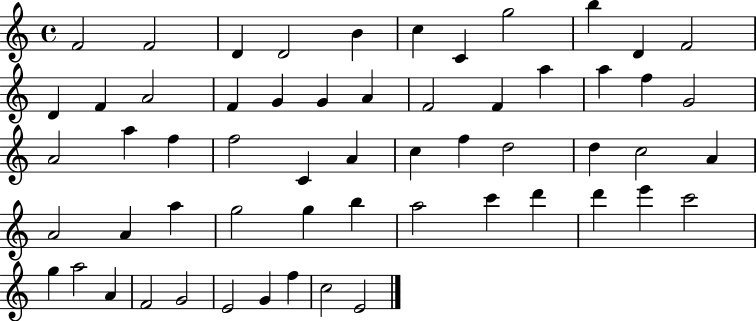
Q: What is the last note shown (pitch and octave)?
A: E4